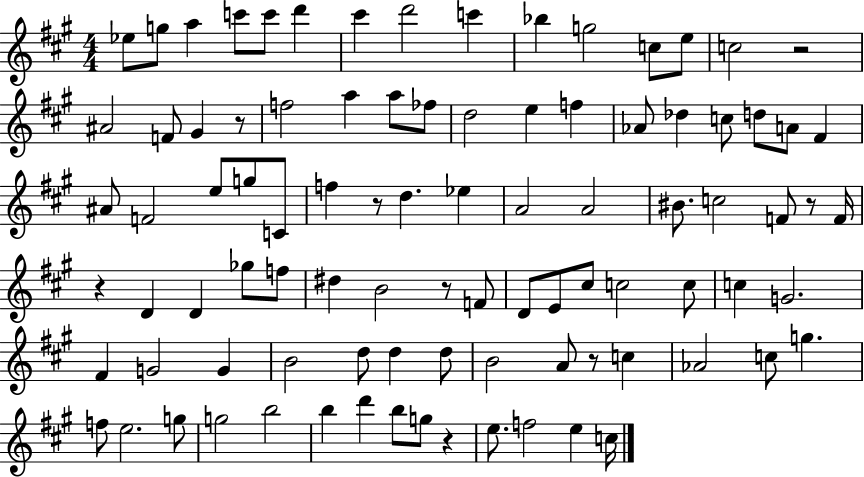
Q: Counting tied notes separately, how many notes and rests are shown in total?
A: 92